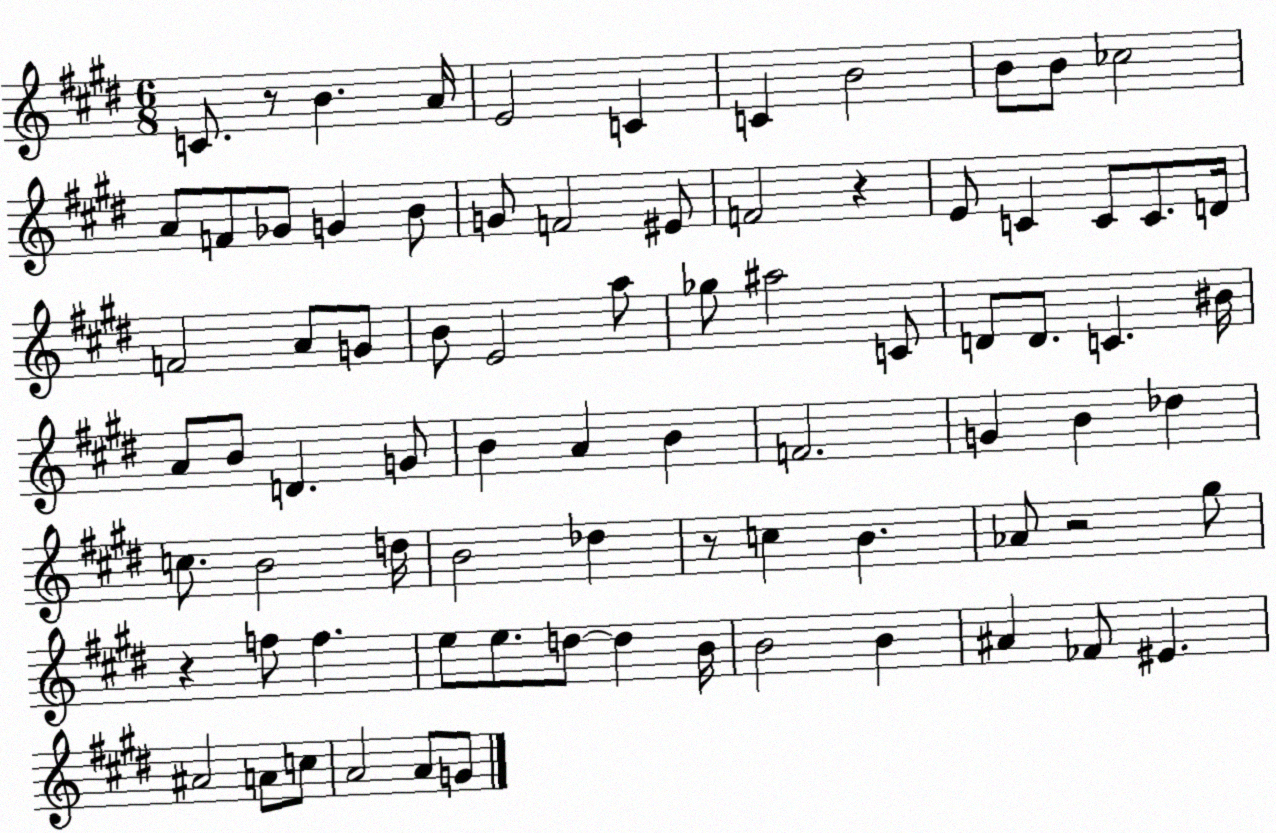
X:1
T:
M:6/8
L:1/8
K:E
=C3/2 z B3 A/2 | E4 =C2 | =C2 B4 | B B _c4 |
A =F _G =G2 B | =G =F4 ^E | =F4 z2 | E =C2 =C =C3/2 =D/2 |
=F4 A =G | B E4 a | _g ^a4 =C | =D =D3/2 =C3 ^B/2 |
A B =D3 =G | B2 A2 B2 | =F6 | =G2 B2 _d2 |
=c3/2 B4 =d/2 | B4 _d2 | z =c2 B3 | _A z4 g |
z2 =f =f3 | e e3/2 =d- =d2 B/2 | B4 B2 | ^A2 _F ^E3 |
^A4 =A =c | A4 A =G |]